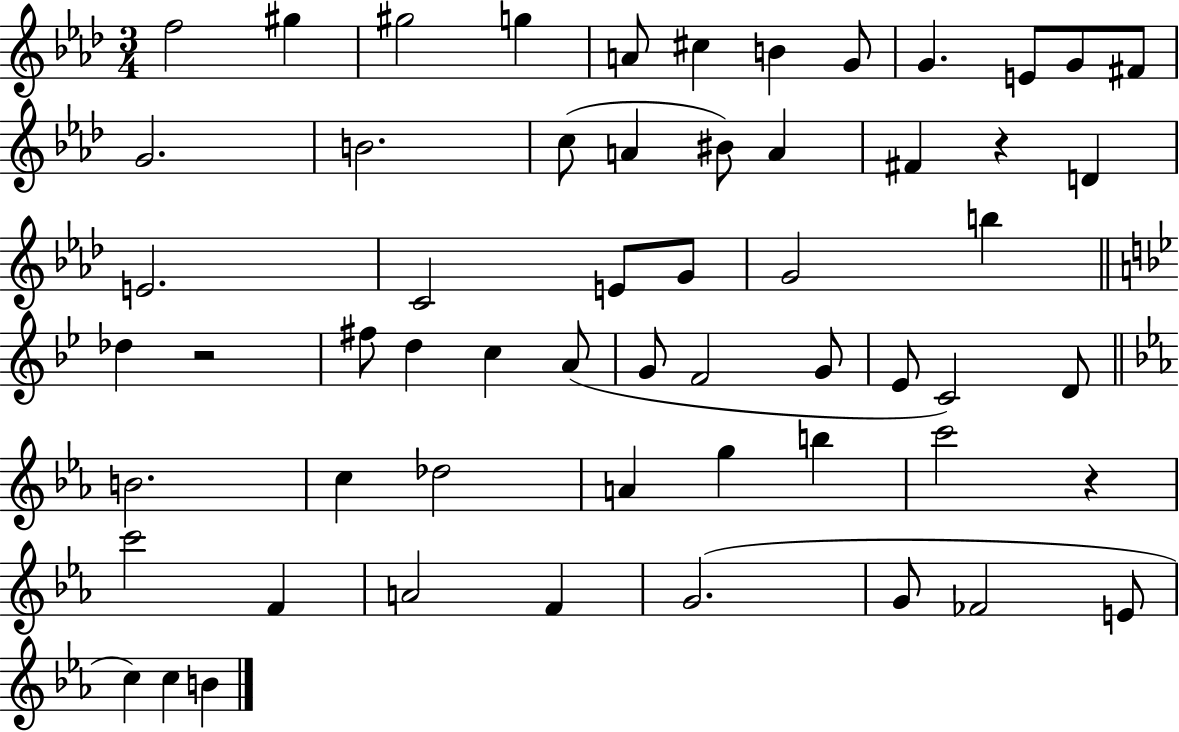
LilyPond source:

{
  \clef treble
  \numericTimeSignature
  \time 3/4
  \key aes \major
  f''2 gis''4 | gis''2 g''4 | a'8 cis''4 b'4 g'8 | g'4. e'8 g'8 fis'8 | \break g'2. | b'2. | c''8( a'4 bis'8) a'4 | fis'4 r4 d'4 | \break e'2. | c'2 e'8 g'8 | g'2 b''4 | \bar "||" \break \key g \minor des''4 r2 | fis''8 d''4 c''4 a'8( | g'8 f'2 g'8 | ees'8 c'2) d'8 | \break \bar "||" \break \key c \minor b'2. | c''4 des''2 | a'4 g''4 b''4 | c'''2 r4 | \break c'''2 f'4 | a'2 f'4 | g'2.( | g'8 fes'2 e'8 | \break c''4) c''4 b'4 | \bar "|."
}